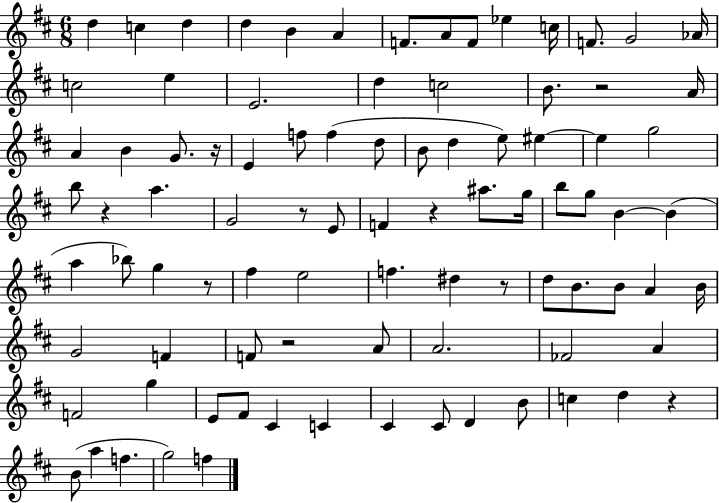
{
  \clef treble
  \numericTimeSignature
  \time 6/8
  \key d \major
  d''4 c''4 d''4 | d''4 b'4 a'4 | f'8. a'8 f'8 ees''4 c''16 | f'8. g'2 aes'16 | \break c''2 e''4 | e'2. | d''4 c''2 | b'8. r2 a'16 | \break a'4 b'4 g'8. r16 | e'4 f''8 f''4( d''8 | b'8 d''4 e''8) eis''4~ | eis''4 g''2 | \break b''8 r4 a''4. | g'2 r8 e'8 | f'4 r4 ais''8. g''16 | b''8 g''8 b'4~ b'4( | \break a''4 bes''8) g''4 r8 | fis''4 e''2 | f''4. dis''4 r8 | d''8 b'8. b'8 a'4 b'16 | \break g'2 f'4 | f'8 r2 a'8 | a'2. | fes'2 a'4 | \break f'2 g''4 | e'8 fis'8 cis'4 c'4 | cis'4 cis'8 d'4 b'8 | c''4 d''4 r4 | \break b'8( a''4 f''4. | g''2) f''4 | \bar "|."
}